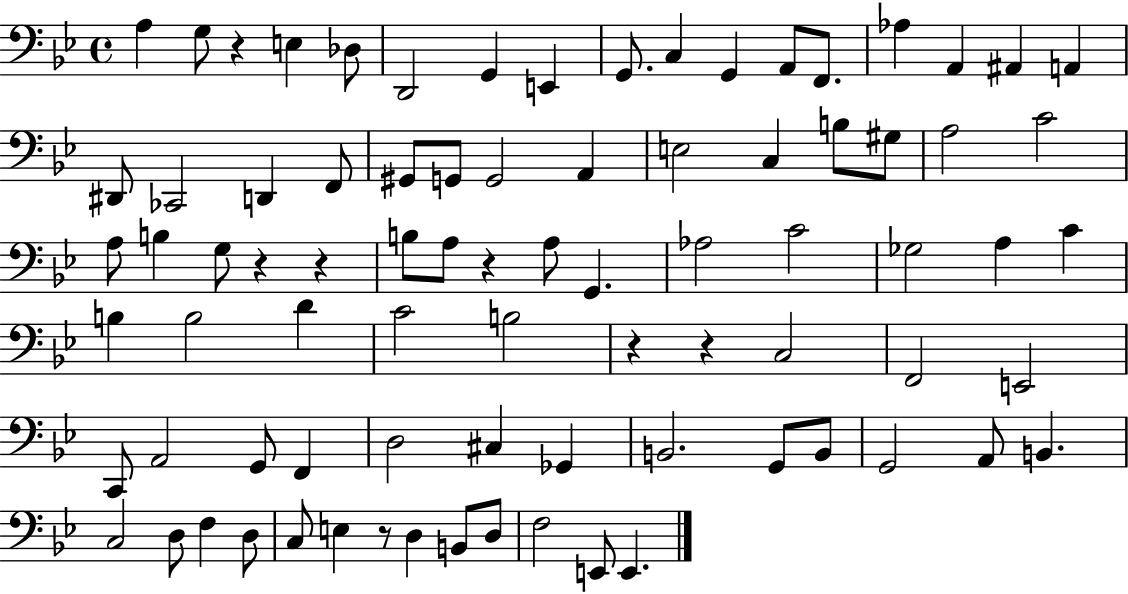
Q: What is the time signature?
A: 4/4